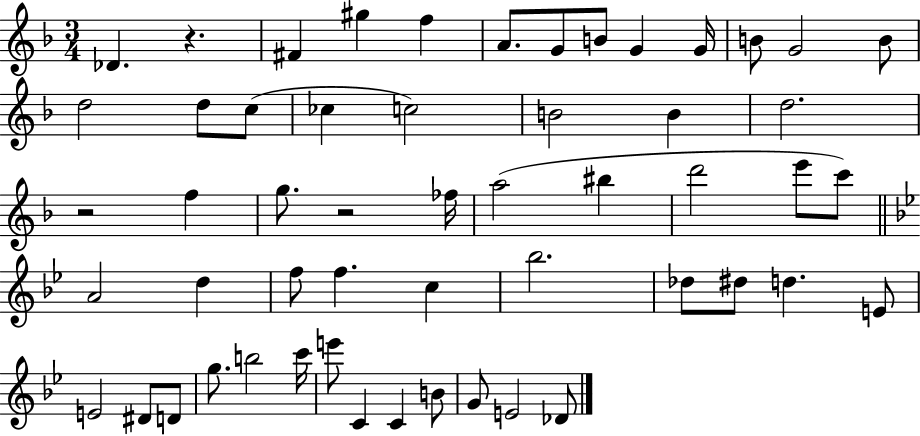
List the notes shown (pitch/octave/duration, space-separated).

Db4/q. R/q. F#4/q G#5/q F5/q A4/e. G4/e B4/e G4/q G4/s B4/e G4/h B4/e D5/h D5/e C5/e Cb5/q C5/h B4/h B4/q D5/h. R/h F5/q G5/e. R/h Fb5/s A5/h B#5/q D6/h E6/e C6/e A4/h D5/q F5/e F5/q. C5/q Bb5/h. Db5/e D#5/e D5/q. E4/e E4/h D#4/e D4/e G5/e. B5/h C6/s E6/e C4/q C4/q B4/e G4/e E4/h Db4/e